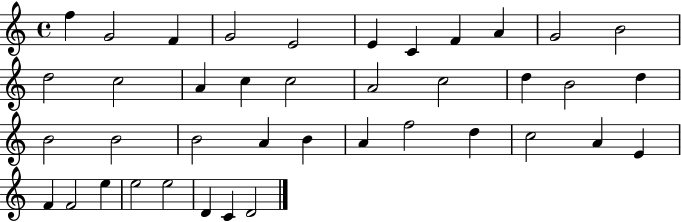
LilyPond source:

{
  \clef treble
  \time 4/4
  \defaultTimeSignature
  \key c \major
  f''4 g'2 f'4 | g'2 e'2 | e'4 c'4 f'4 a'4 | g'2 b'2 | \break d''2 c''2 | a'4 c''4 c''2 | a'2 c''2 | d''4 b'2 d''4 | \break b'2 b'2 | b'2 a'4 b'4 | a'4 f''2 d''4 | c''2 a'4 e'4 | \break f'4 f'2 e''4 | e''2 e''2 | d'4 c'4 d'2 | \bar "|."
}